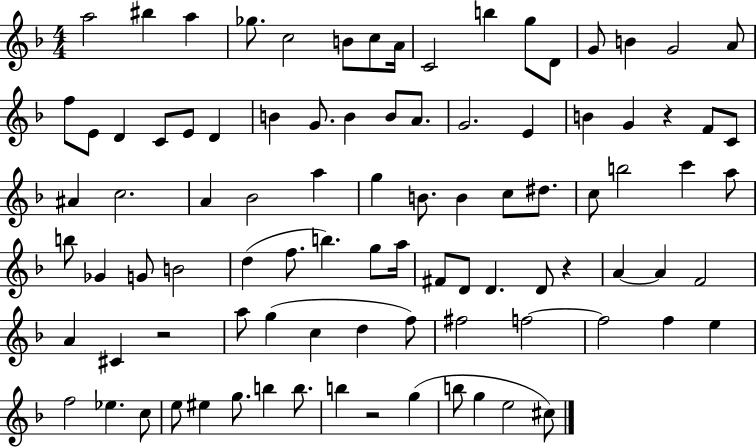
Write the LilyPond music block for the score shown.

{
  \clef treble
  \numericTimeSignature
  \time 4/4
  \key f \major
  a''2 bis''4 a''4 | ges''8. c''2 b'8 c''8 a'16 | c'2 b''4 g''8 d'8 | g'8 b'4 g'2 a'8 | \break f''8 e'8 d'4 c'8 e'8 d'4 | b'4 g'8. b'4 b'8 a'8. | g'2. e'4 | b'4 g'4 r4 f'8 c'8 | \break ais'4 c''2. | a'4 bes'2 a''4 | g''4 b'8. b'4 c''8 dis''8. | c''8 b''2 c'''4 a''8 | \break b''8 ges'4 g'8 b'2 | d''4( f''8. b''4.) g''8 a''16 | fis'8 d'8 d'4. d'8 r4 | a'4~ a'4 f'2 | \break a'4 cis'4 r2 | a''8 g''4( c''4 d''4 f''8) | fis''2 f''2~ | f''2 f''4 e''4 | \break f''2 ees''4. c''8 | e''8 eis''4 g''8. b''4 b''8. | b''4 r2 g''4( | b''8 g''4 e''2 cis''8) | \break \bar "|."
}